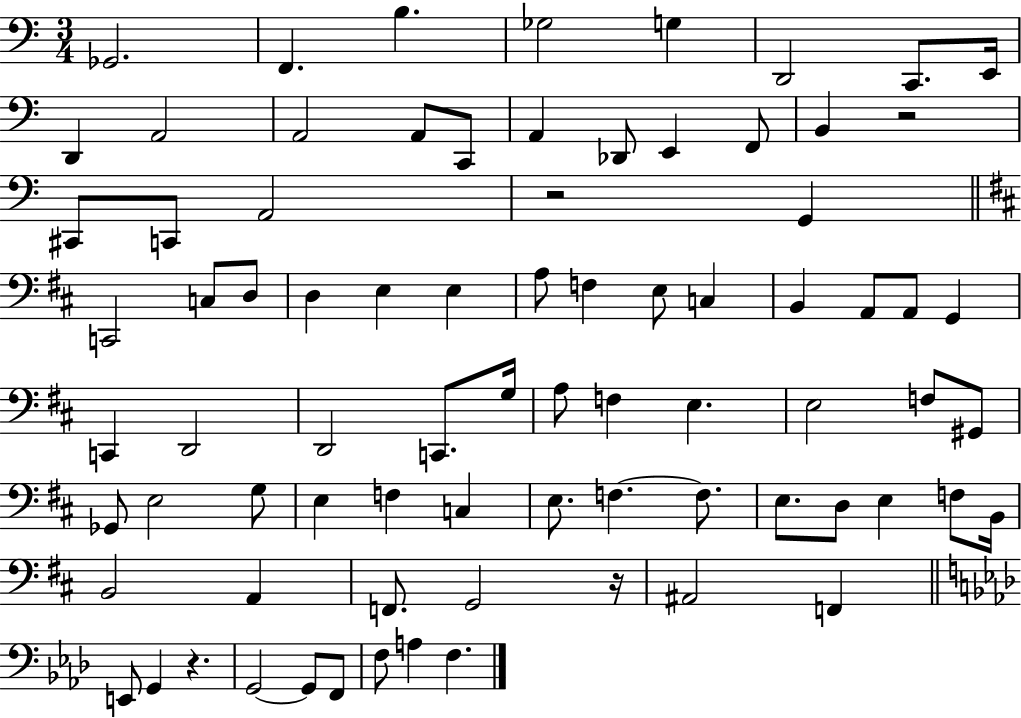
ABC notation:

X:1
T:
M:3/4
L:1/8
K:C clef=bass
_G,,6 | F,,3 B,3 | _G,4 =G,2 | D,,4 C,,3/2 E,,/2 |
D,,2 A,,4 | A,,4 A,, C,, | A,,2 _D,, E,,2 F,, | B,,2 z4 |
^C,, =C,, A,,4 | z4 G,,2 ||
K:D clef=bass
=C,,4 =C, D, | D,2 E,2 E,2 | A, =F,2 E, =C,2 | B,,2 A,, A,, G,,2 |
=C,,2 D,,4 | D,,4 =C,,3/2 G,/2 | A, =F,2 E,3 | E,4 =F, ^G,, |
_G,, E,4 =G, | E,2 =F,2 =C,2 | E,3/2 =F,3- =F,3/2 | E,3/2 D, E,2 =F, B,,/2 |
B,,4 A,,2 | =F,,3/2 G,,4 z/2 | ^A,,4 =F,,2 ||
K:Ab clef=bass
=E,, G,,2 z3 | G,,4- G,, F,, | F, =A,2 F,3 |]